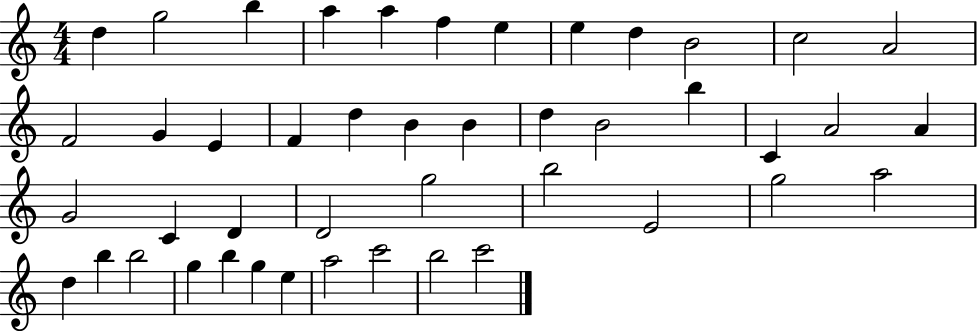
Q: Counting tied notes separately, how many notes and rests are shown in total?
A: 45